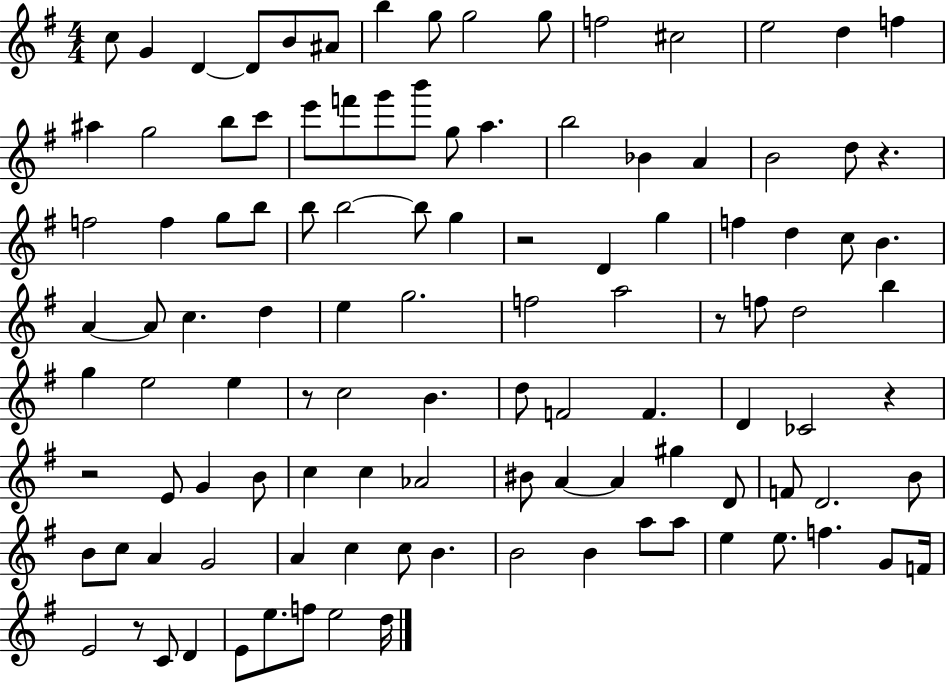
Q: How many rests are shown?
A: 7